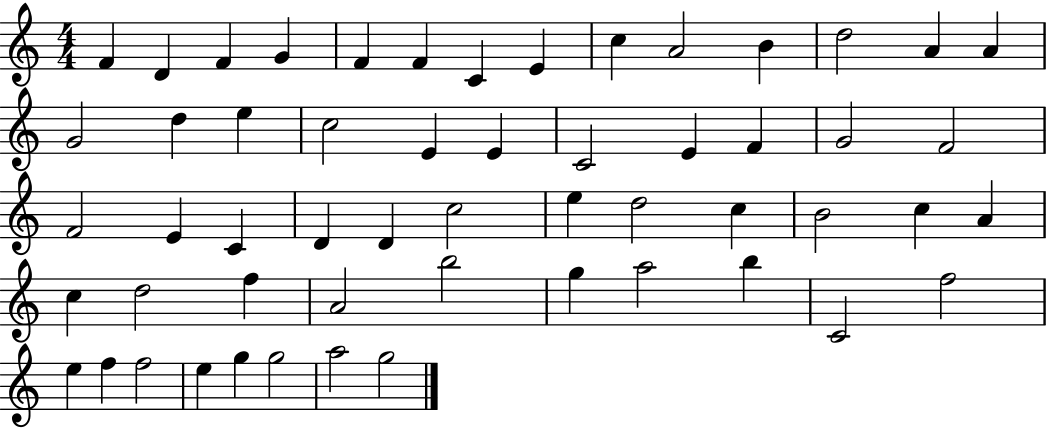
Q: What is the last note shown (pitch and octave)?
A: G5